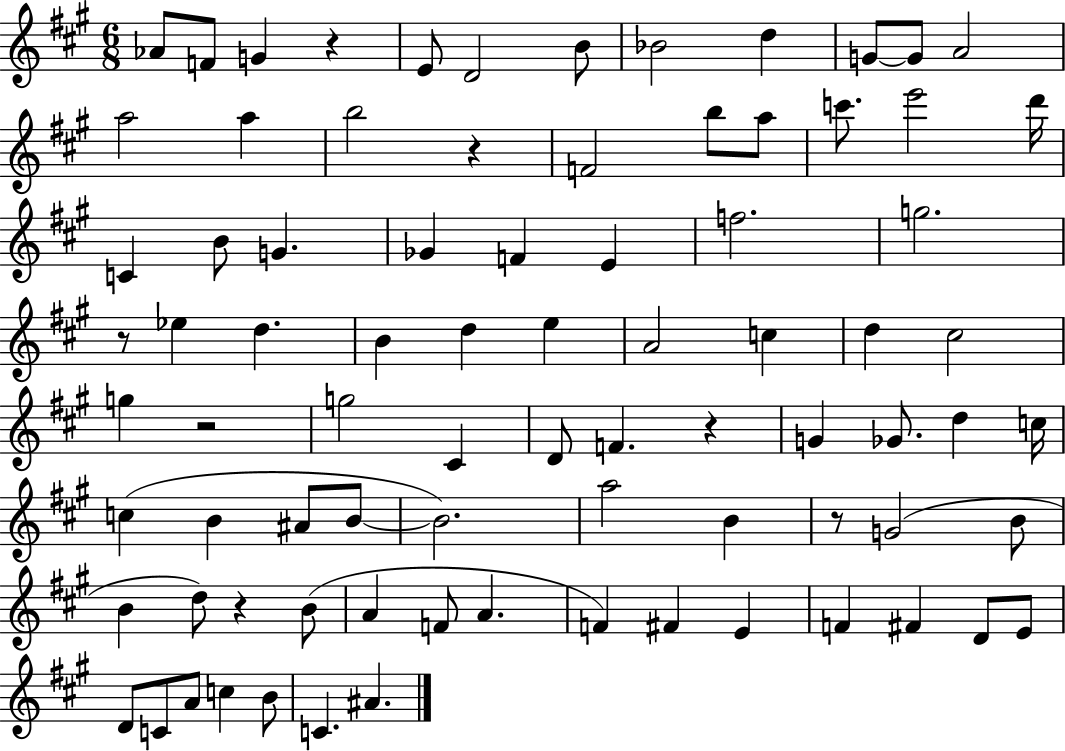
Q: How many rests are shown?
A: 7